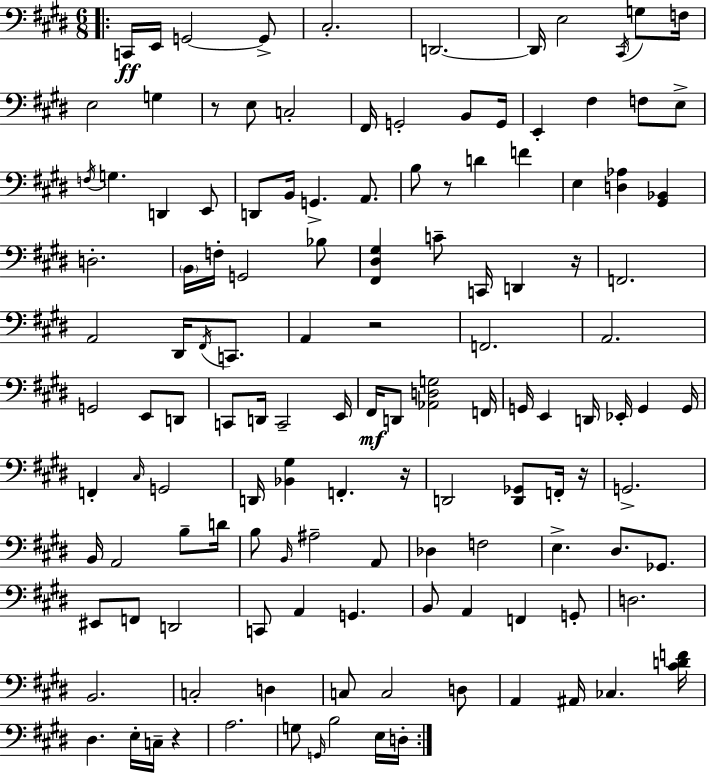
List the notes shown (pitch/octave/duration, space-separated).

C2/s E2/s G2/h G2/e C#3/h. D2/h. D2/s E3/h {C#2/s} G3/e F3/s E3/h G3/q R/e E3/e C3/h F#2/s G2/h B2/e G2/s E2/q F#3/q F3/e E3/e {F3/s} G3/q. D2/q E2/e D2/e B2/s G2/q. A2/e. B3/e R/e D4/q F4/q E3/q [D3,Ab3]/q [G#2,Bb2]/q D3/h. B2/s F3/s G2/h Bb3/e [F#2,D#3,G#3]/q C4/e C2/s D2/q R/s F2/h. A2/h D#2/s {F#2/s} C2/e. A2/q R/h F2/h. A2/h. G2/h E2/e D2/e C2/e D2/s C2/h E2/s F#2/s D2/e [Ab2,D3,G3]/h F2/s G2/s E2/q D2/s Eb2/s G2/q G2/s F2/q {C#3/s} G2/h D2/s [Bb2,G#3]/q F2/q. R/s D2/h [D2,Gb2]/e F2/s R/s G2/h. B2/s A2/h B3/e D4/s B3/e {B2/s} A#3/h A2/e Db3/q F3/h E3/q. D#3/e. Gb2/e. E#2/e F2/e D2/h C2/e A2/q G2/q. B2/e A2/q F2/q G2/e D3/h. B2/h. C3/h D3/q C3/e C3/h D3/e A2/q A#2/s Cb3/q. [C#4,D4,F4]/s D#3/q. E3/s C3/s R/q A3/h. G3/e {G2/s} B3/h E3/s D3/s